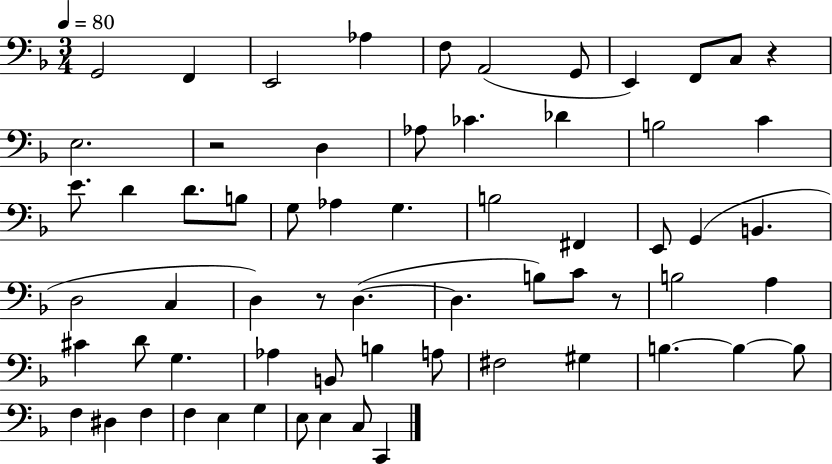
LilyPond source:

{
  \clef bass
  \numericTimeSignature
  \time 3/4
  \key f \major
  \tempo 4 = 80
  g,2 f,4 | e,2 aes4 | f8 a,2( g,8 | e,4) f,8 c8 r4 | \break e2. | r2 d4 | aes8 ces'4. des'4 | b2 c'4 | \break e'8. d'4 d'8. b8 | g8 aes4 g4. | b2 fis,4 | e,8 g,4( b,4. | \break d2 c4 | d4) r8 d4.~( | d4. b8) c'8 r8 | b2 a4 | \break cis'4 d'8 g4. | aes4 b,8 b4 a8 | fis2 gis4 | b4.~ b4~ b8 | \break f4 dis4 f4 | f4 e4 g4 | e8 e4 c8 c,4 | \bar "|."
}